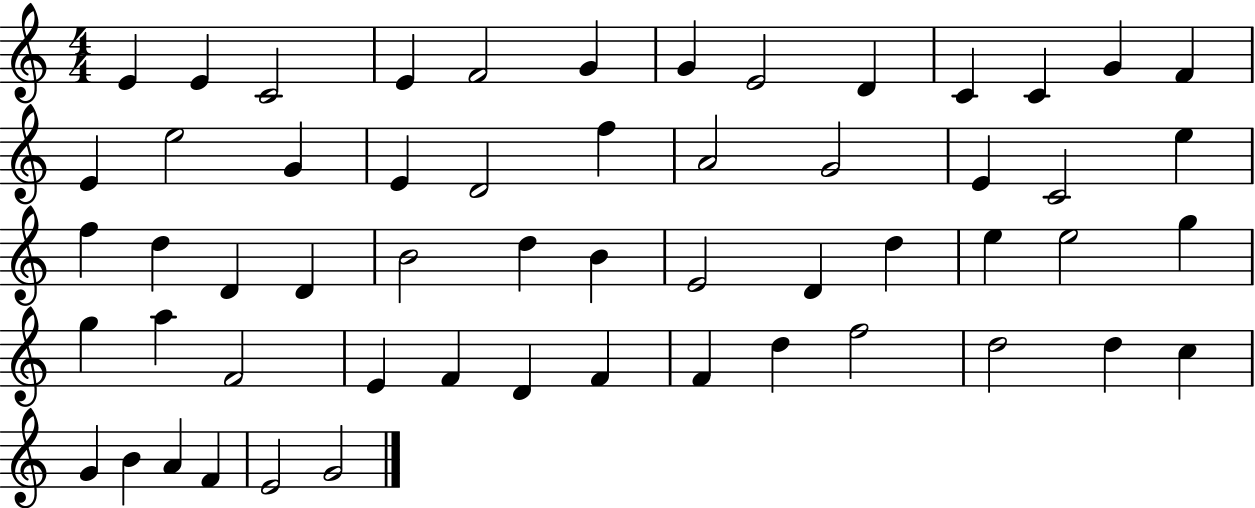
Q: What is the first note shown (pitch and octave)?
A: E4